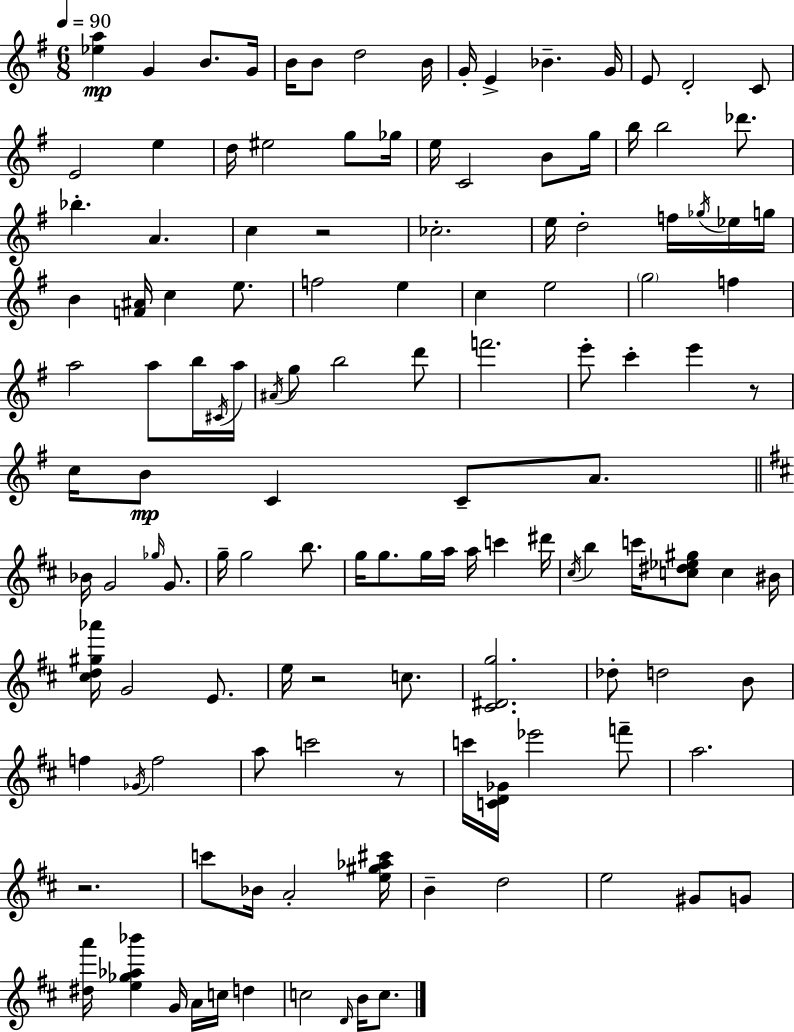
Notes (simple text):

[Eb5,A5]/q G4/q B4/e. G4/s B4/s B4/e D5/h B4/s G4/s E4/q Bb4/q. G4/s E4/e D4/h C4/e E4/h E5/q D5/s E#5/h G5/e Gb5/s E5/s C4/h B4/e G5/s B5/s B5/h Db6/e. Bb5/q. A4/q. C5/q R/h Cb5/h. E5/s D5/h F5/s {Gb5/s} Eb5/s G5/s B4/q [F4,A#4]/s C5/q E5/e. F5/h E5/q C5/q E5/h G5/h F5/q A5/h A5/e B5/s {C#4/s} A5/s {A#4/s} G5/e B5/h D6/e F6/h. E6/e C6/q E6/q R/e C5/s B4/e C4/q C4/e A4/e. Bb4/s G4/h {Gb5/s} G4/e. G5/s G5/h B5/e. G5/s G5/e. G5/s A5/s A5/s C6/q D#6/s {C#5/s} B5/q C6/s [C5,D#5,Eb5,G#5]/e C5/q B#4/s [C#5,D5,G#5,Ab6]/s G4/h E4/e. E5/s R/h C5/e. [C#4,D#4,G5]/h. Db5/e D5/h B4/e F5/q {Gb4/s} F5/h A5/e C6/h R/e C6/s [C4,D4,Gb4]/s Eb6/h F6/e A5/h. R/h. C6/e Bb4/s A4/h [E5,G#5,Ab5,C#6]/s B4/q D5/h E5/h G#4/e G4/e [D#5,A6]/s [E5,Gb5,Ab5,Bb6]/q G4/s A4/s C5/s D5/q C5/h {D4/s} B4/s C5/e.